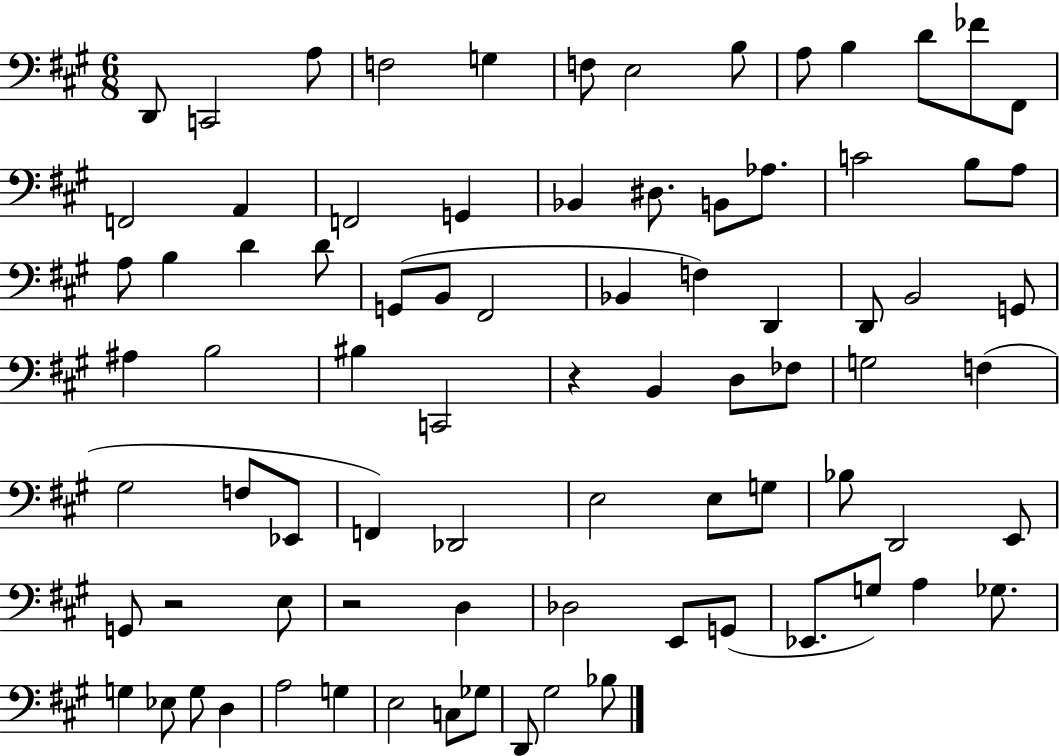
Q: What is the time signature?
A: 6/8